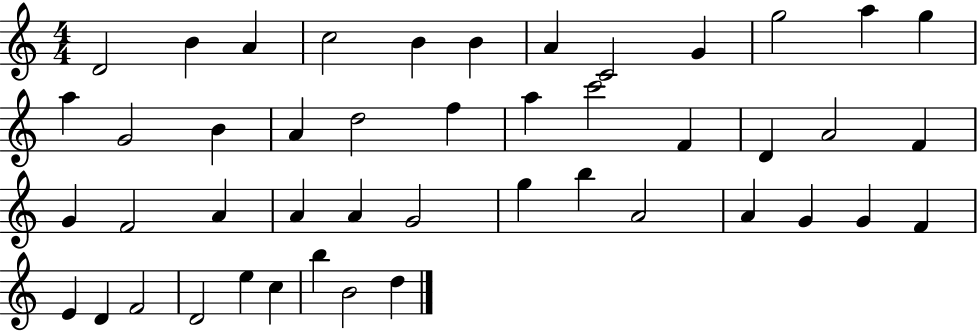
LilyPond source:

{
  \clef treble
  \numericTimeSignature
  \time 4/4
  \key c \major
  d'2 b'4 a'4 | c''2 b'4 b'4 | a'4 c'2 g'4 | g''2 a''4 g''4 | \break a''4 g'2 b'4 | a'4 d''2 f''4 | a''4 c'''2 f'4 | d'4 a'2 f'4 | \break g'4 f'2 a'4 | a'4 a'4 g'2 | g''4 b''4 a'2 | a'4 g'4 g'4 f'4 | \break e'4 d'4 f'2 | d'2 e''4 c''4 | b''4 b'2 d''4 | \bar "|."
}